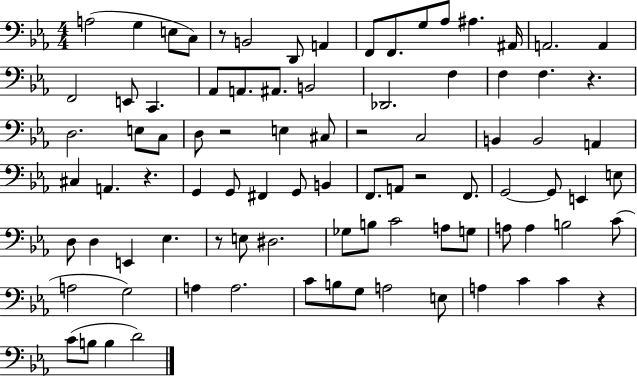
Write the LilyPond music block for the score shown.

{
  \clef bass
  \numericTimeSignature
  \time 4/4
  \key ees \major
  a2( g4 e8 c8) | r8 b,2 d,8 a,4 | f,8 f,8. g8 aes8 ais4. ais,16 | a,2. a,4 | \break f,2 e,8 c,4. | aes,8 a,8. ais,8. b,2 | des,2. f4 | f4 f4. r4. | \break d2. e8 c8 | d8 r2 e4 cis8 | r2 c2 | b,4 b,2 a,4 | \break cis4 a,4. r4. | g,4 g,8 fis,4 g,8 b,4 | f,8. a,8 r2 f,8. | g,2~ g,8 e,4 e8 | \break d8 d4 e,4 ees4. | r8 e8 dis2. | ges8 b8 c'2 a8 g8 | a8 a4 b2 c'8( | \break a2 g2) | a4 a2. | c'8 b8 g8 a2 e8 | a4 c'4 c'4 r4 | \break c'8( b8 b4 d'2) | \bar "|."
}